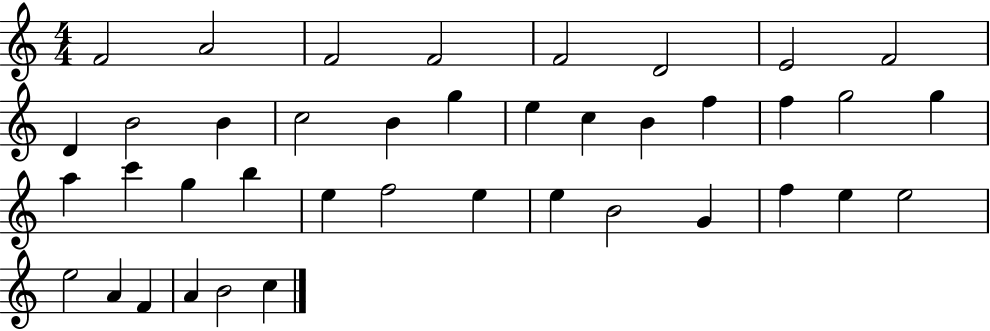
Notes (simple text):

F4/h A4/h F4/h F4/h F4/h D4/h E4/h F4/h D4/q B4/h B4/q C5/h B4/q G5/q E5/q C5/q B4/q F5/q F5/q G5/h G5/q A5/q C6/q G5/q B5/q E5/q F5/h E5/q E5/q B4/h G4/q F5/q E5/q E5/h E5/h A4/q F4/q A4/q B4/h C5/q